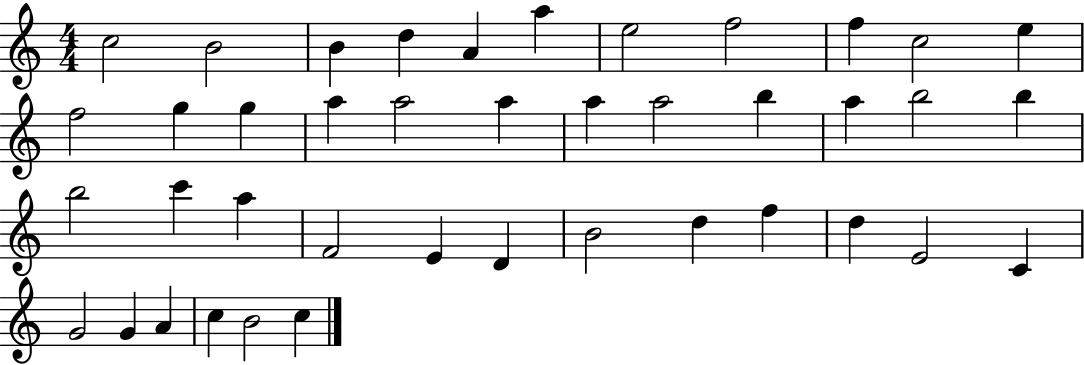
C5/h B4/h B4/q D5/q A4/q A5/q E5/h F5/h F5/q C5/h E5/q F5/h G5/q G5/q A5/q A5/h A5/q A5/q A5/h B5/q A5/q B5/h B5/q B5/h C6/q A5/q F4/h E4/q D4/q B4/h D5/q F5/q D5/q E4/h C4/q G4/h G4/q A4/q C5/q B4/h C5/q